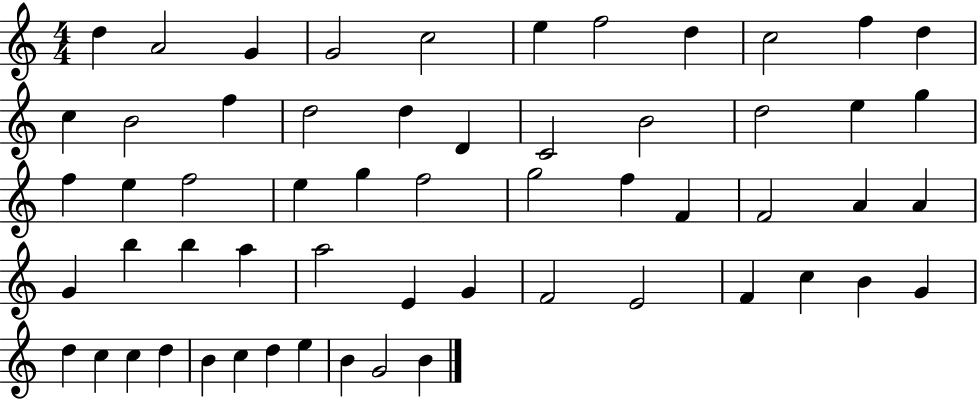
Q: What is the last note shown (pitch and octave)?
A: B4